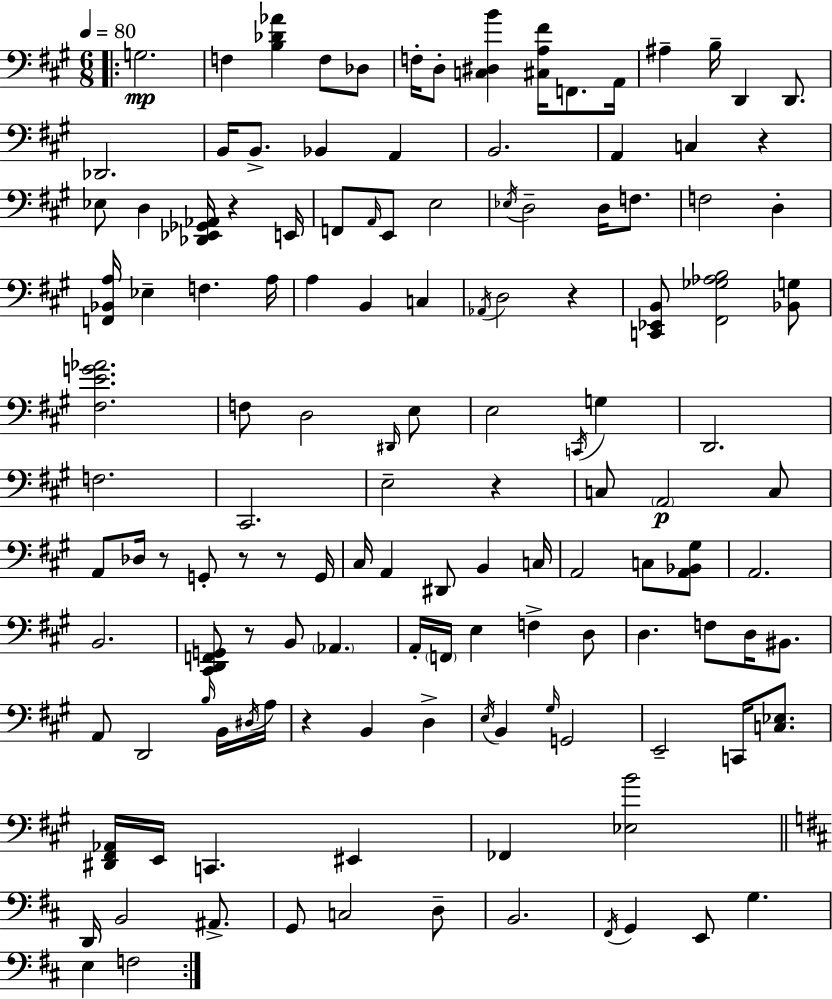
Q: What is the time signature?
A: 6/8